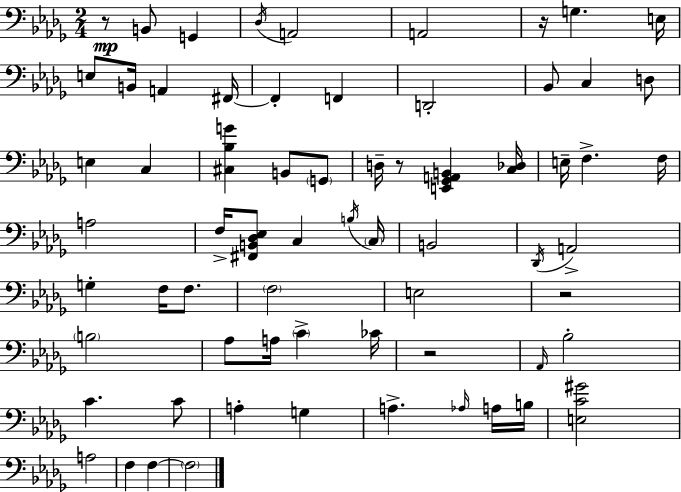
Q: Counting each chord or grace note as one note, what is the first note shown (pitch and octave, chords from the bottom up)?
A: B2